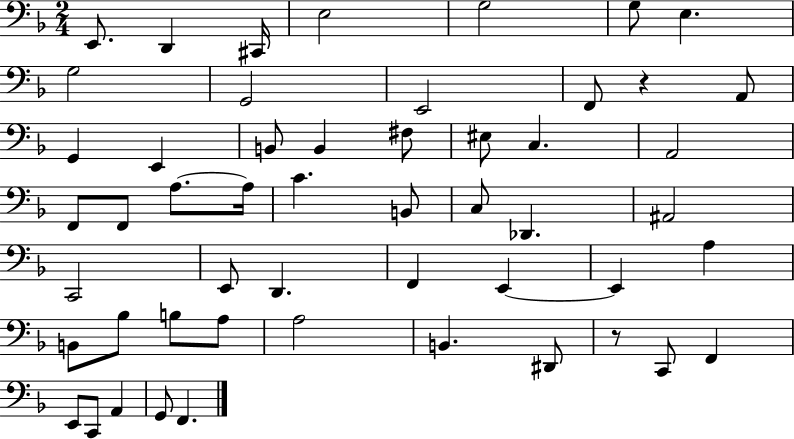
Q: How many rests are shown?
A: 2